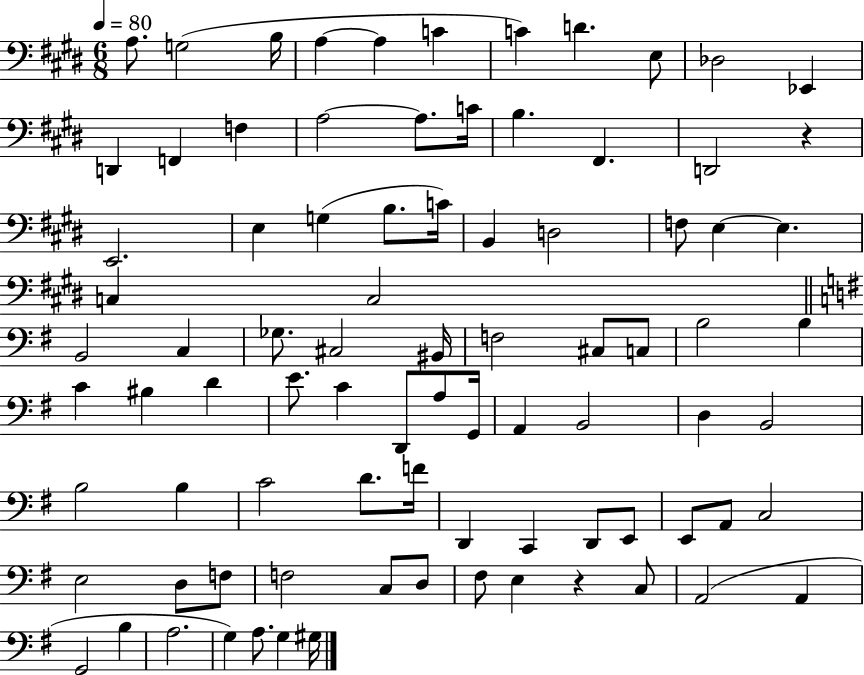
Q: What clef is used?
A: bass